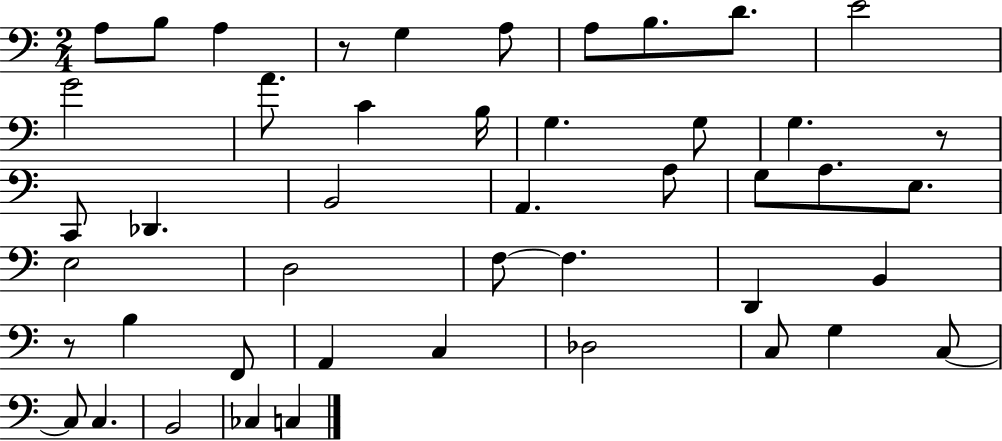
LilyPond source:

{
  \clef bass
  \numericTimeSignature
  \time 2/4
  \key c \major
  a8 b8 a4 | r8 g4 a8 | a8 b8. d'8. | e'2 | \break g'2 | a'8. c'4 b16 | g4. g8 | g4. r8 | \break c,8 des,4. | b,2 | a,4. a8 | g8 a8. e8. | \break e2 | d2 | f8~ f4. | d,4 b,4 | \break r8 b4 f,8 | a,4 c4 | des2 | c8 g4 c8~ | \break c8 c4. | b,2 | ces4 c4 | \bar "|."
}